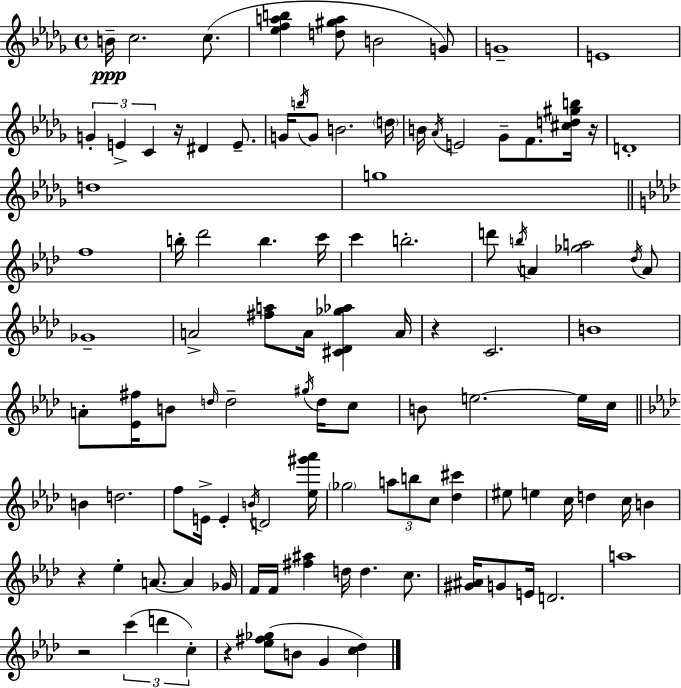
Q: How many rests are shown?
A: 6